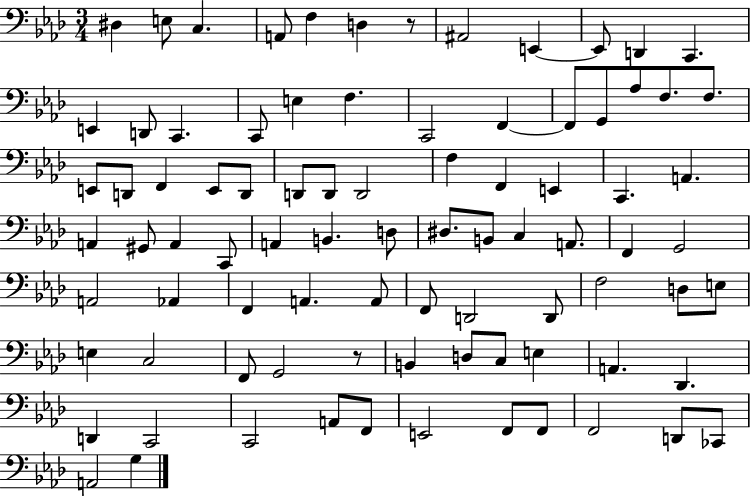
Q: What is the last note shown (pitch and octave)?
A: G3